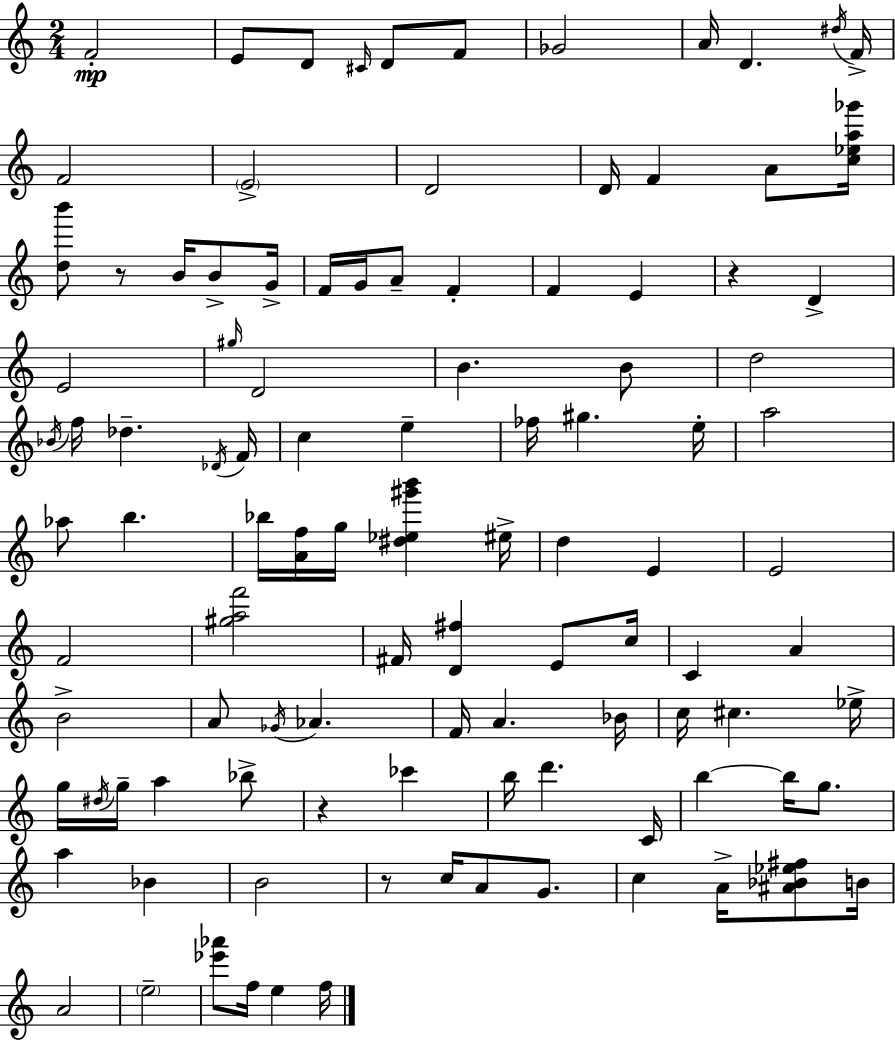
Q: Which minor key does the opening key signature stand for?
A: A minor